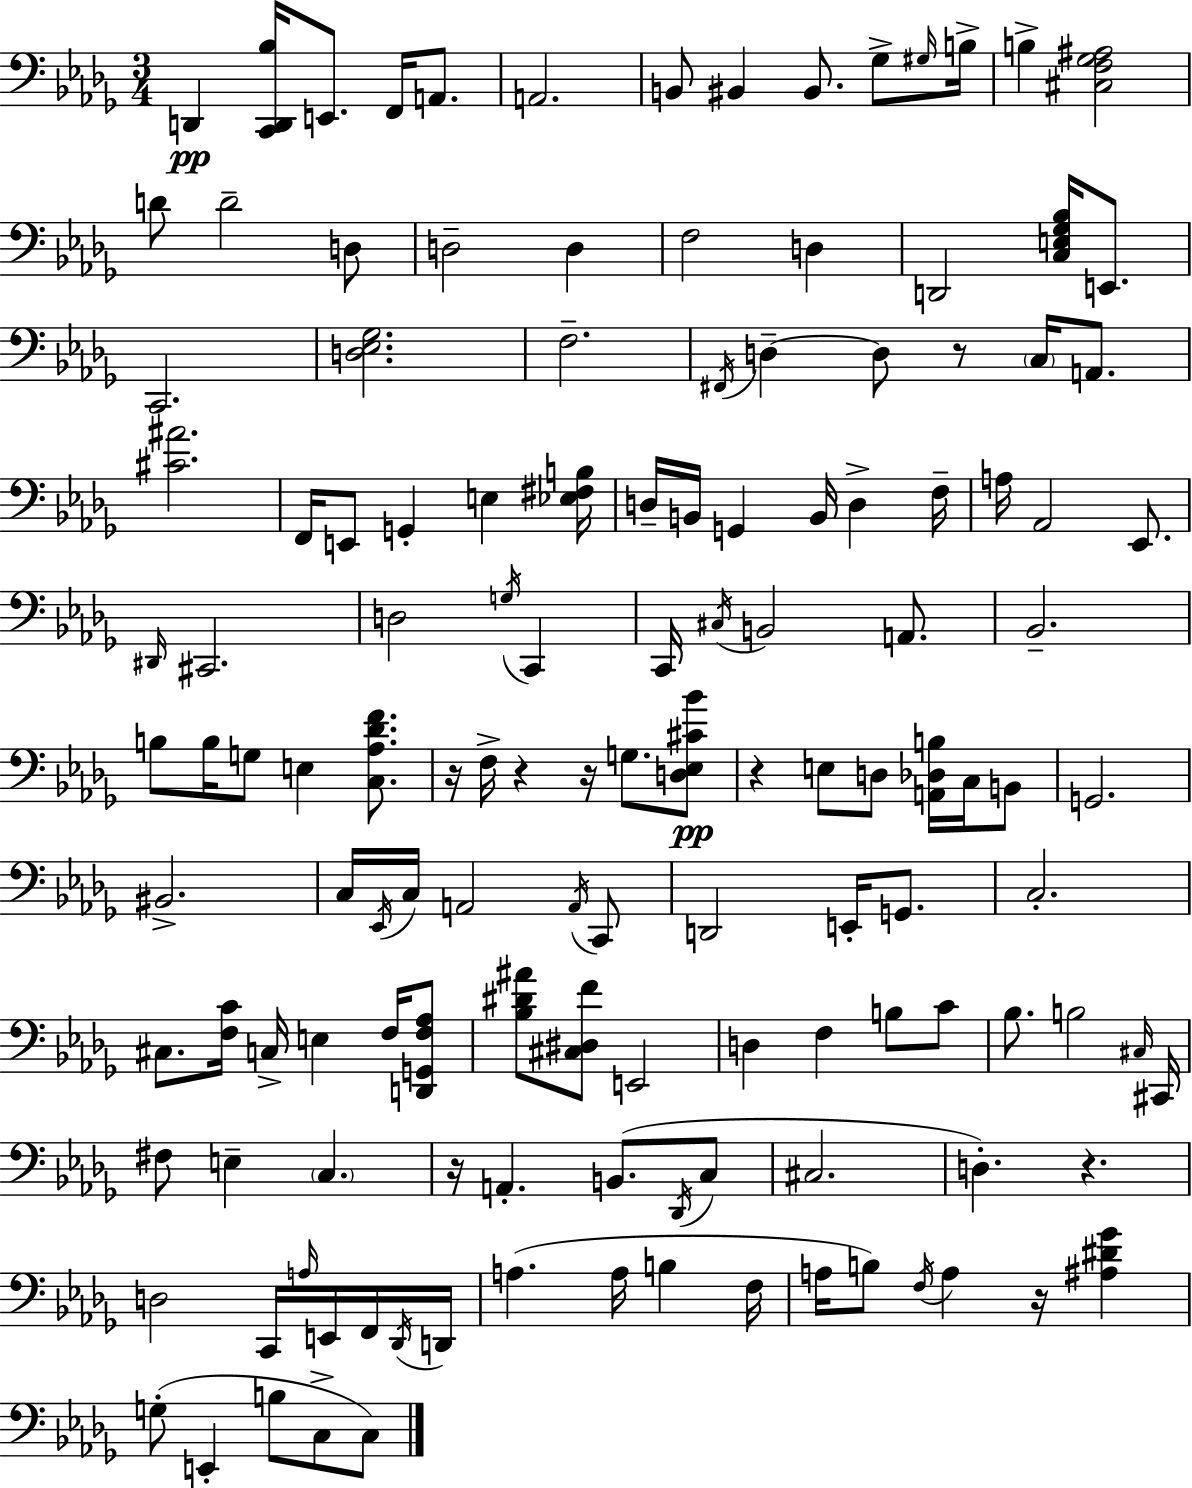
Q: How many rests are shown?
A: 8